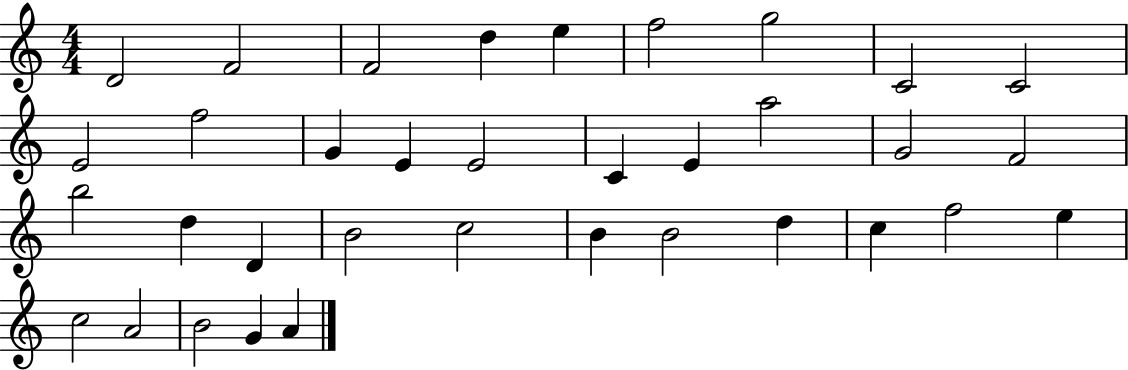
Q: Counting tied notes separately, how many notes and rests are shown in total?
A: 35